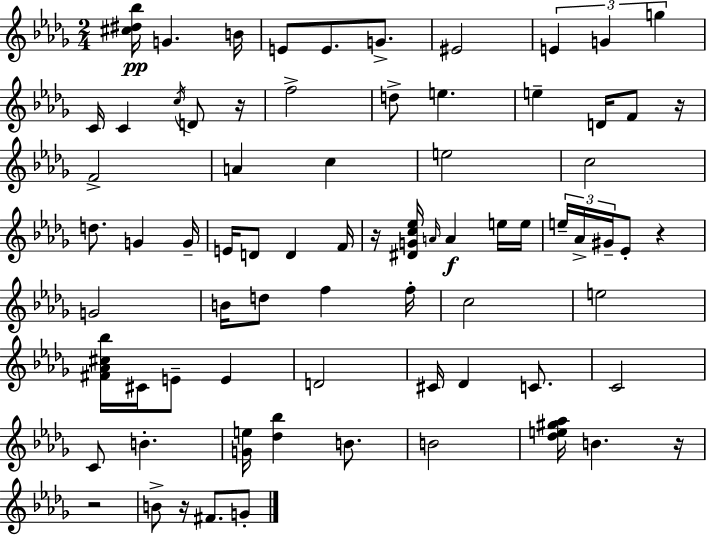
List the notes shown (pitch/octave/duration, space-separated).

[C#5,D#5,Bb5]/s G4/q. B4/s E4/e E4/e. G4/e. E#4/h 3(E4/q G4/q G5/q) C4/s C4/q {C5/s} D4/e R/s F5/h D5/e E5/q. E5/q D4/s F4/e R/s F4/h A4/q C5/q E5/h C5/h D5/e. G4/q G4/s E4/s D4/e D4/q F4/s R/s [D#4,G4,C5,Eb5]/s {A4/s} A4/q E5/s E5/s 3(E5/s Ab4/s G#4/s) Eb4/e R/q G4/h B4/s D5/e F5/q F5/s C5/h E5/h [F#4,Ab4,C#5,Bb5]/s C#4/s E4/e E4/q D4/h C#4/s Db4/q C4/e. C4/h C4/e B4/q. [G4,E5]/s [Db5,Bb5]/q B4/e. B4/h [Db5,E5,G#5,Ab5]/s B4/q. R/s R/h B4/e R/s F#4/e. G4/e